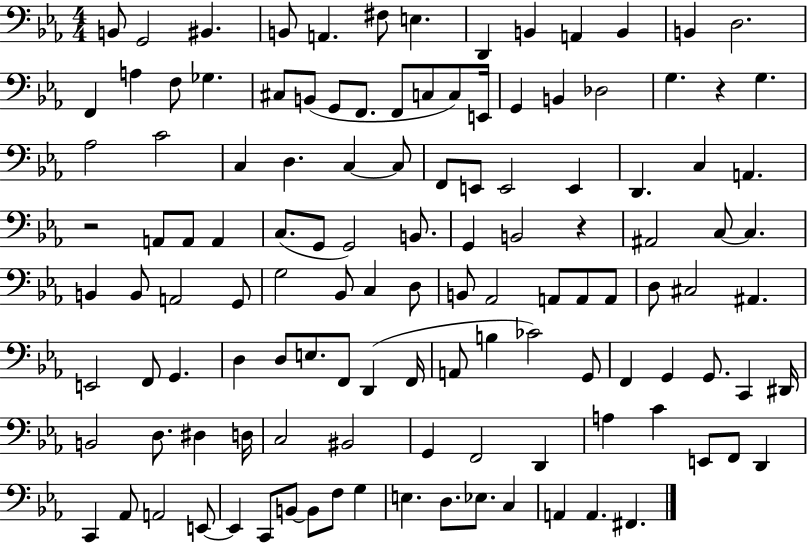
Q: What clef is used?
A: bass